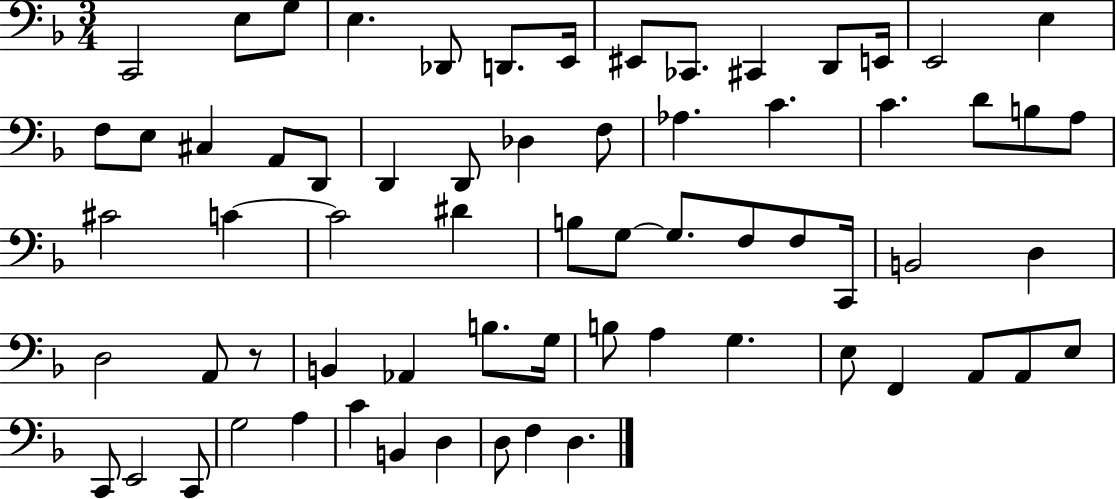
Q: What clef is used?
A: bass